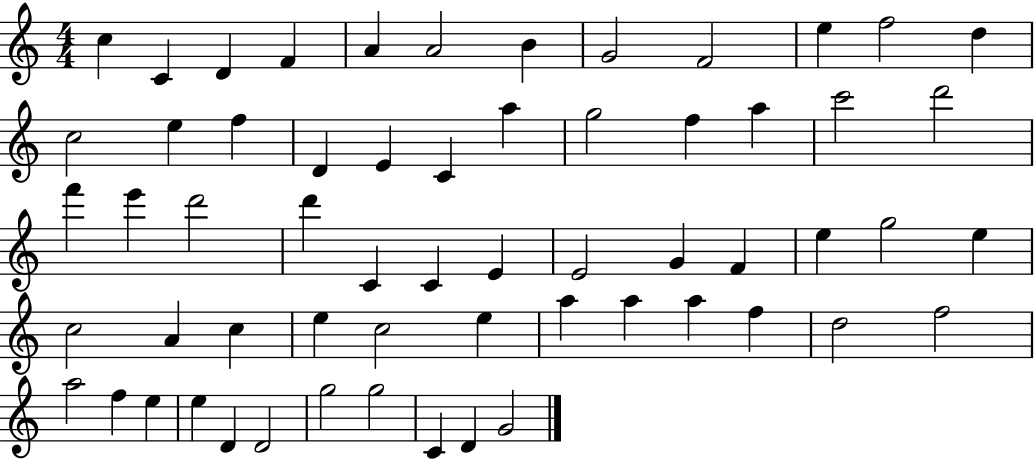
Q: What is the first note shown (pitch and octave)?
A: C5